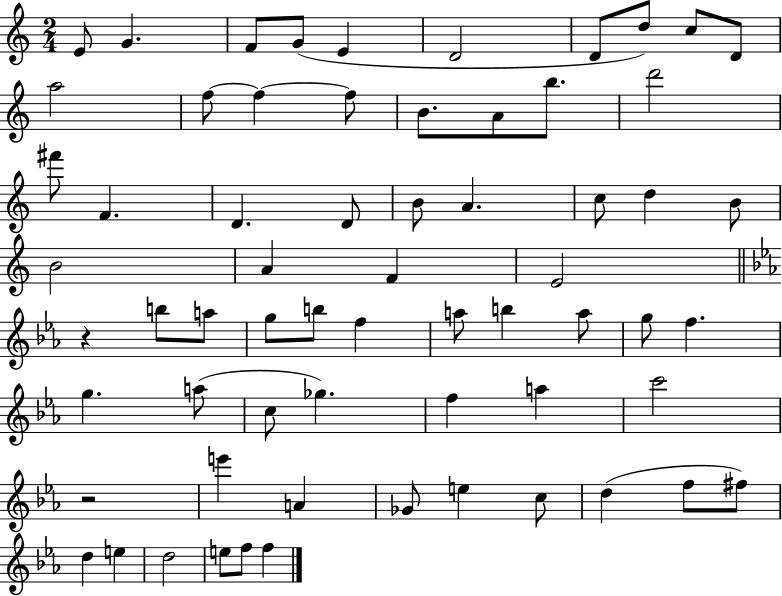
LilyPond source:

{
  \clef treble
  \numericTimeSignature
  \time 2/4
  \key c \major
  e'8 g'4. | f'8 g'8( e'4 | d'2 | d'8 d''8) c''8 d'8 | \break a''2 | f''8~ f''4~ f''8 | b'8. a'8 b''8. | d'''2 | \break fis'''8 f'4. | d'4. d'8 | b'8 a'4. | c''8 d''4 b'8 | \break b'2 | a'4 f'4 | e'2 | \bar "||" \break \key ees \major r4 b''8 a''8 | g''8 b''8 f''4 | a''8 b''4 a''8 | g''8 f''4. | \break g''4. a''8( | c''8 ges''4.) | f''4 a''4 | c'''2 | \break r2 | e'''4 a'4 | ges'8 e''4 c''8 | d''4( f''8 fis''8) | \break d''4 e''4 | d''2 | e''8 f''8 f''4 | \bar "|."
}